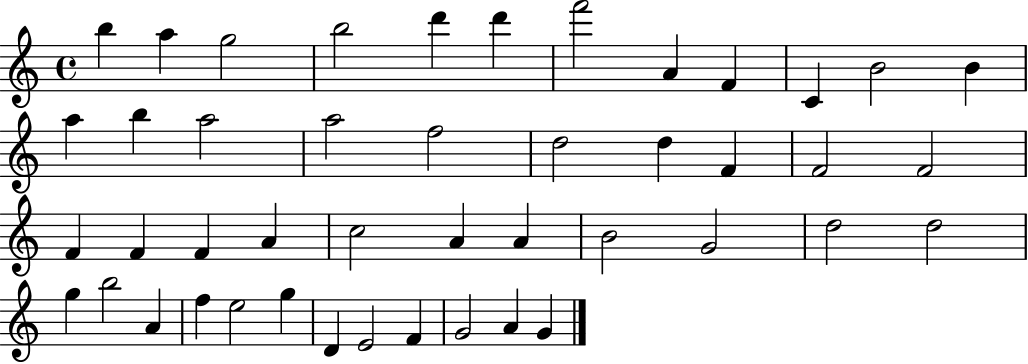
X:1
T:
M:C
L:1/8
K:C
b2 a2 g4 | b4 d'2 d'2 | f'4 A2 F2 | C2 B4 B2 |
a2 b2 a4 | a4 f4 | d4 d2 F2 | F4 F4 |
F2 F2 F2 A2 | c4 A2 A2 | B4 G4 | d4 d4 |
g2 b4 A2 | f2 e4 g2 | D2 E4 F2 | G4 A2 G2 |]